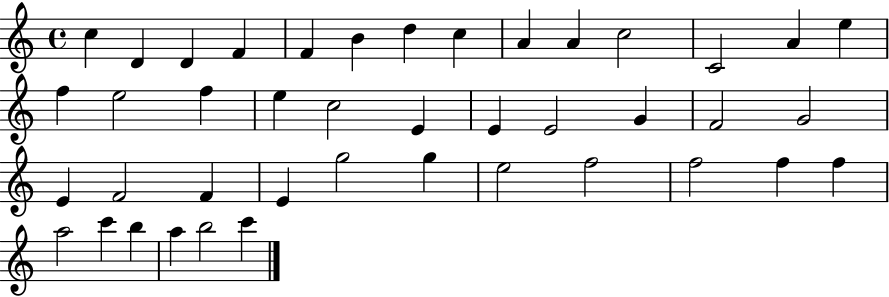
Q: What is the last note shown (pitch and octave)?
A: C6